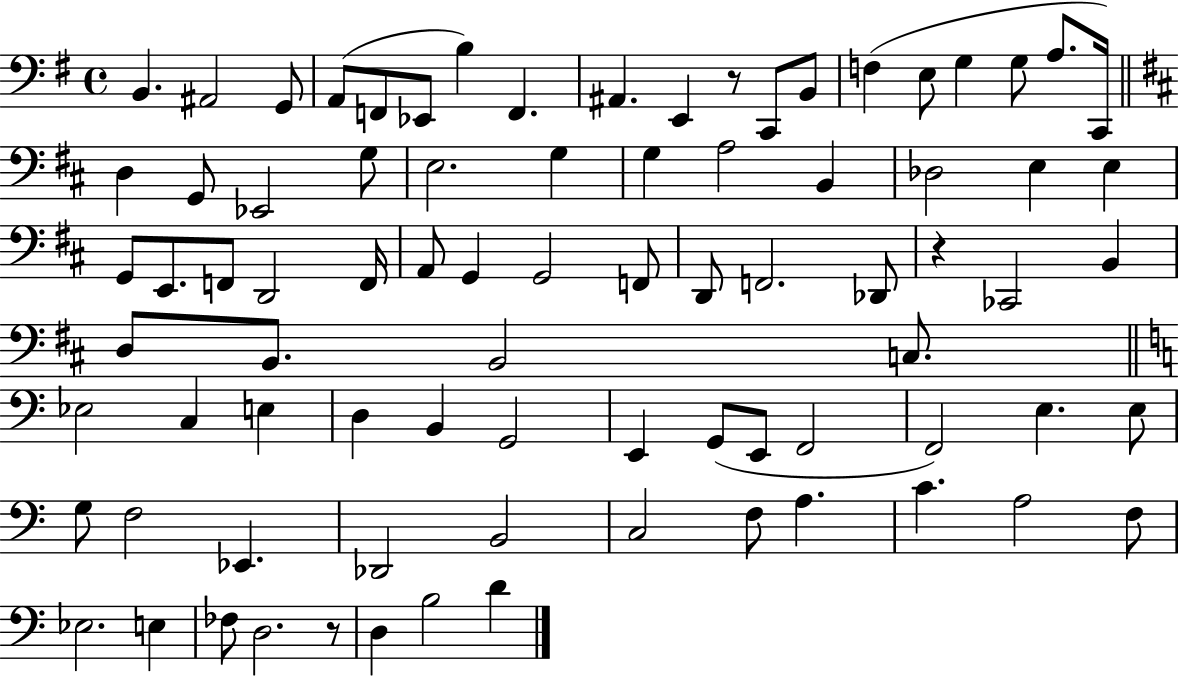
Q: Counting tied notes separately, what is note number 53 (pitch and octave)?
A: B2